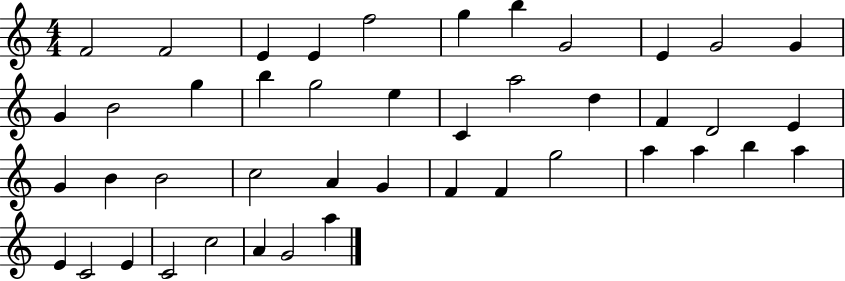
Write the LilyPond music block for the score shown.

{
  \clef treble
  \numericTimeSignature
  \time 4/4
  \key c \major
  f'2 f'2 | e'4 e'4 f''2 | g''4 b''4 g'2 | e'4 g'2 g'4 | \break g'4 b'2 g''4 | b''4 g''2 e''4 | c'4 a''2 d''4 | f'4 d'2 e'4 | \break g'4 b'4 b'2 | c''2 a'4 g'4 | f'4 f'4 g''2 | a''4 a''4 b''4 a''4 | \break e'4 c'2 e'4 | c'2 c''2 | a'4 g'2 a''4 | \bar "|."
}